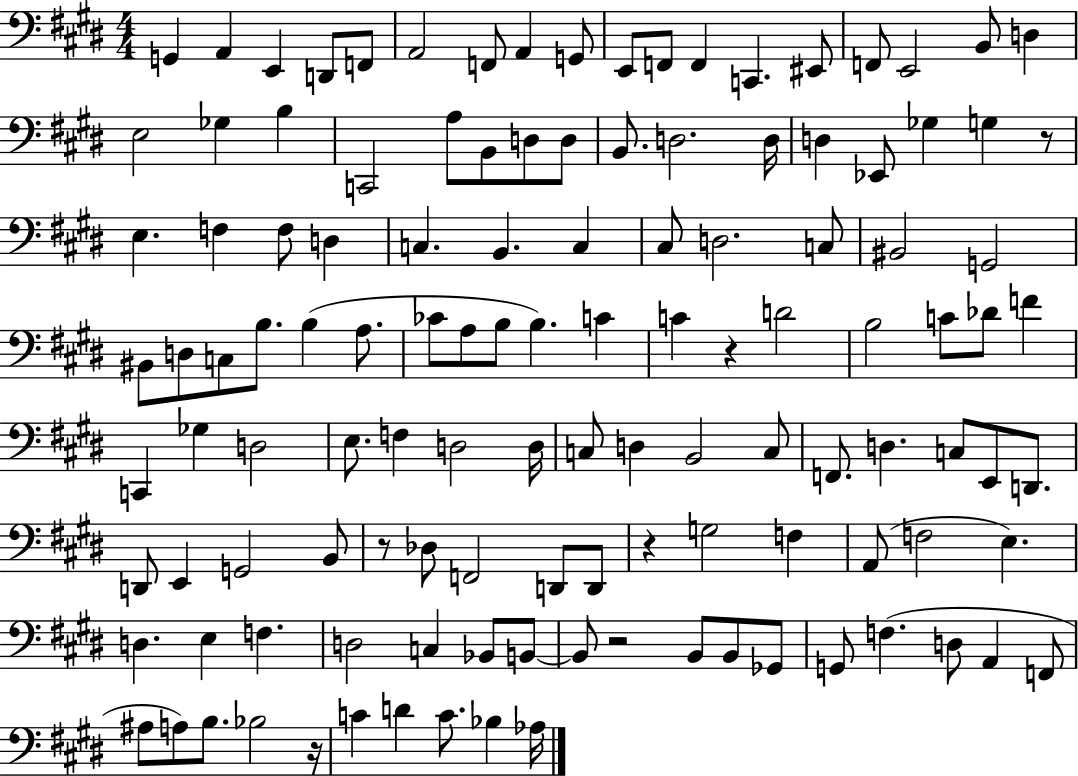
G2/q A2/q E2/q D2/e F2/e A2/h F2/e A2/q G2/e E2/e F2/e F2/q C2/q. E#2/e F2/e E2/h B2/e D3/q E3/h Gb3/q B3/q C2/h A3/e B2/e D3/e D3/e B2/e. D3/h. D3/s D3/q Eb2/e Gb3/q G3/q R/e E3/q. F3/q F3/e D3/q C3/q. B2/q. C3/q C#3/e D3/h. C3/e B#2/h G2/h B#2/e D3/e C3/e B3/e. B3/q A3/e. Cb4/e A3/e B3/e B3/q. C4/q C4/q R/q D4/h B3/h C4/e Db4/e F4/q C2/q Gb3/q D3/h E3/e. F3/q D3/h D3/s C3/e D3/q B2/h C3/e F2/e. D3/q. C3/e E2/e D2/e. D2/e E2/q G2/h B2/e R/e Db3/e F2/h D2/e D2/e R/q G3/h F3/q A2/e F3/h E3/q. D3/q. E3/q F3/q. D3/h C3/q Bb2/e B2/e B2/e R/h B2/e B2/e Gb2/e G2/e F3/q. D3/e A2/q F2/e A#3/e A3/e B3/e. Bb3/h R/s C4/q D4/q C4/e. Bb3/q Ab3/s